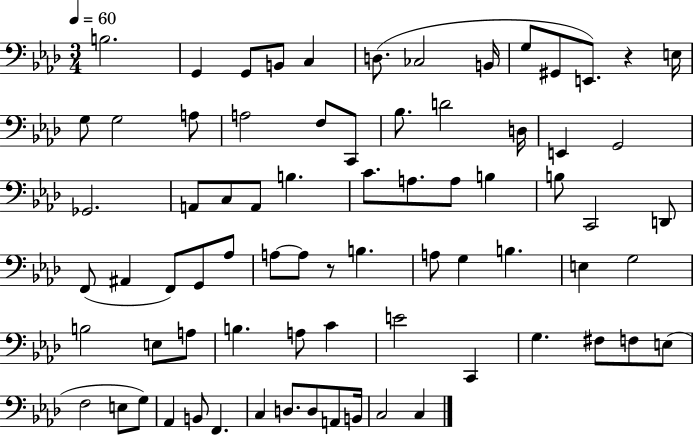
{
  \clef bass
  \numericTimeSignature
  \time 3/4
  \key aes \major
  \tempo 4 = 60
  b2. | g,4 g,8 b,8 c4 | d8.( ces2 b,16 | g8 gis,8 e,8.) r4 e16 | \break g8 g2 a8 | a2 f8 c,8 | bes8. d'2 d16 | e,4 g,2 | \break ges,2. | a,8 c8 a,8 b4. | c'8. a8. a8 b4 | b8 c,2 d,8 | \break f,8( ais,4 f,8) g,8 aes8 | a8~ a8 r8 b4. | a8 g4 b4. | e4 g2 | \break b2 e8 a8 | b4. a8 c'4 | e'2 c,4 | g4. fis8 f8 e8( | \break f2 e8 g8) | aes,4 b,8 f,4. | c4 d8. d8 a,8 b,16 | c2 c4 | \break \bar "|."
}